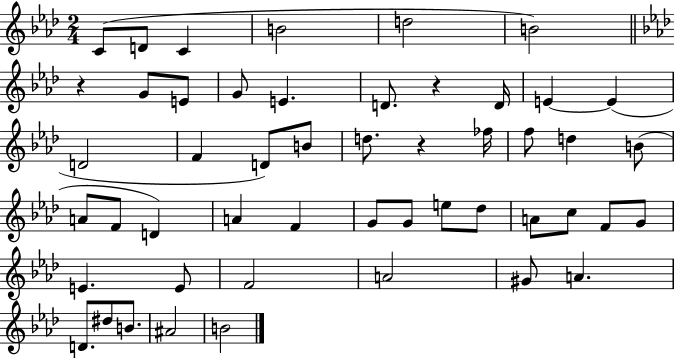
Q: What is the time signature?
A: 2/4